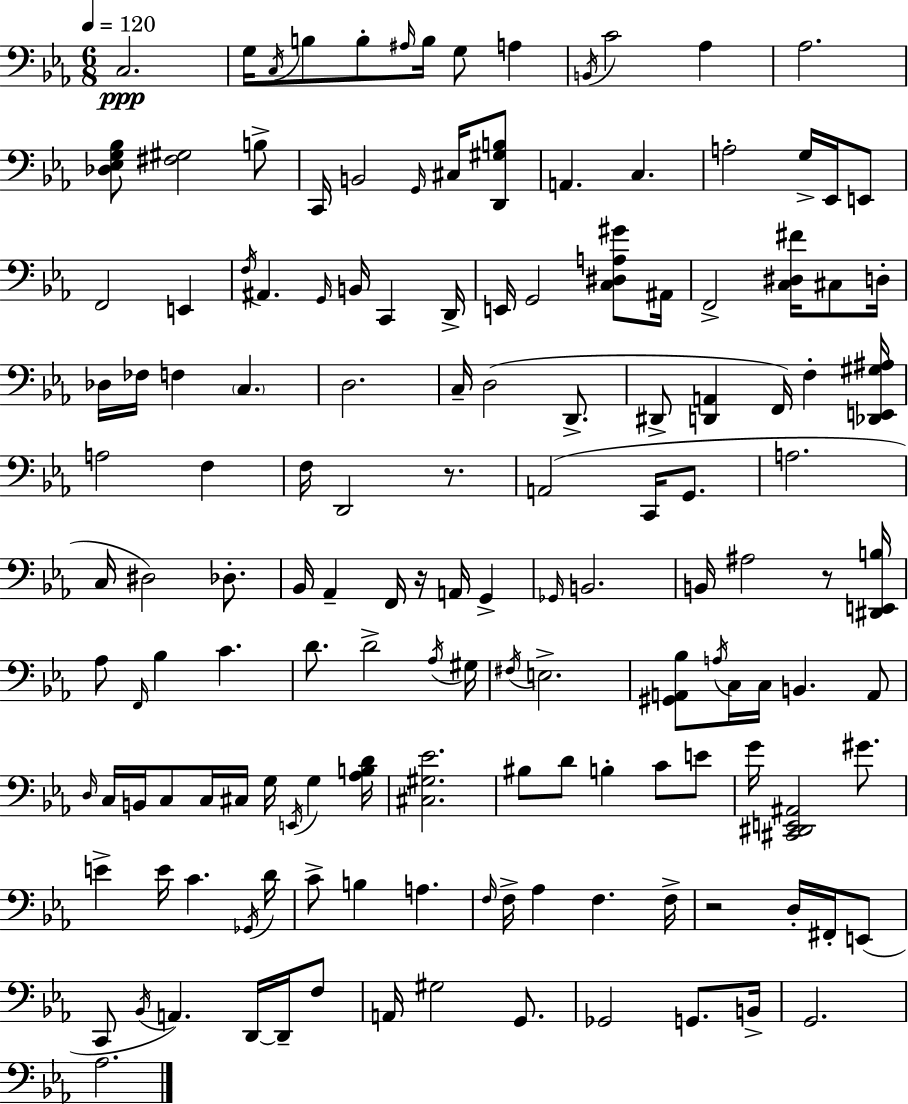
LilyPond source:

{
  \clef bass
  \numericTimeSignature
  \time 6/8
  \key ees \major
  \tempo 4 = 120
  c2.\ppp | g16 \acciaccatura { c16 } b8 b8-. \grace { ais16 } b16 g8 a4 | \acciaccatura { b,16 } c'2 aes4 | aes2. | \break <des ees g bes>8 <fis gis>2 b8-> | c,16 b,2 \grace { g,16 } cis16 <d, gis b>8 | a,4. c4. | a2-. g16-> ees,16 e,8 | \break f,2 e,4 | \acciaccatura { f16 } ais,4. \grace { g,16 } b,16 c,4 d,16-> | e,16 g,2 <c dis a gis'>8 ais,16 | f,2-> <c dis fis'>16 cis8 d16-. | \break des16 fes16 f4 \parenthesize c4. | d2. | c16-- d2( d,8.-> | dis,8-> <d, a,>4 f,16) f4-. <des, e, gis ais>16 | \break a2 f4 | f16 d,2 r8. | a,2( c,16 g,8. | a2. | \break c16 dis2) des8.-. | bes,16 aes,4-- f,16 r16 a,16 g,4-> | \grace { ges,16 } b,2. | b,16 ais2 r8 <dis, e, b>16 | \break aes8 \grace { f,16 } bes4 c'4. | d'8. d'2-> \acciaccatura { aes16 } gis16 | \acciaccatura { fis16 } e2.-> | <gis, a, bes>8 \acciaccatura { a16 } c16 c16 b,4. a,8 | \break \grace { d16 } c16 b,16 c8 c16 cis16 g16 \acciaccatura { e,16 } g4 <aes b d'>16 | <cis gis ees'>2. | bis8 d'8 b4-. c'8 e'8 | g'16 <cis, dis, e, ais,>2 gis'8. | \break e'4-> e'16 c'4. \acciaccatura { ges,16 } d'16 | c'8-> b4 a4. | \grace { f16 } f16-> aes4 f4. f16-> | r2 d16-. fis,16-. e,8( | \break c,8 \acciaccatura { bes,16 }) a,4. d,16~ d,16-- f8 | a,16 gis2 g,8. | ges,2 g,8. b,16-> | g,2. | \break aes2. | \bar "|."
}